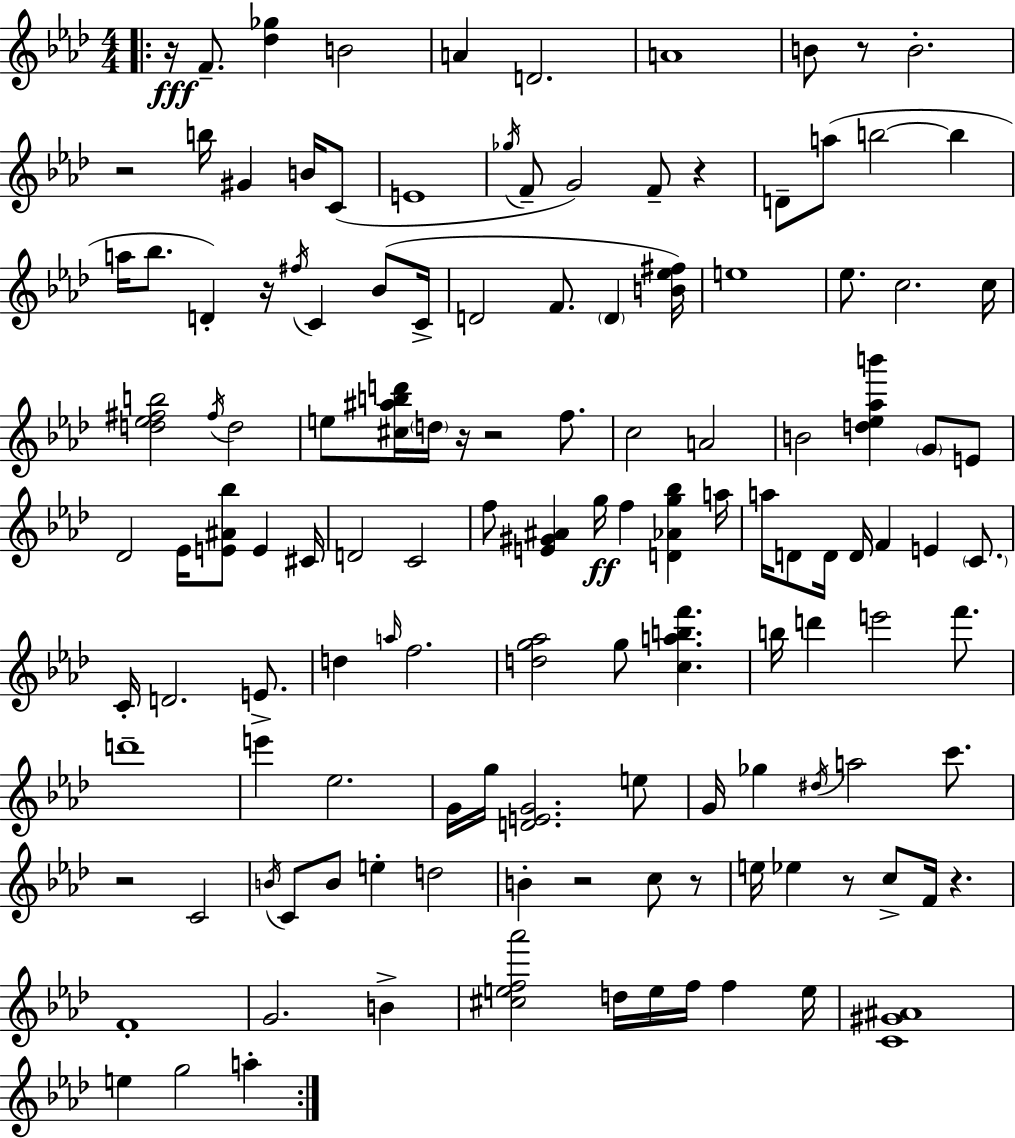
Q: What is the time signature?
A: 4/4